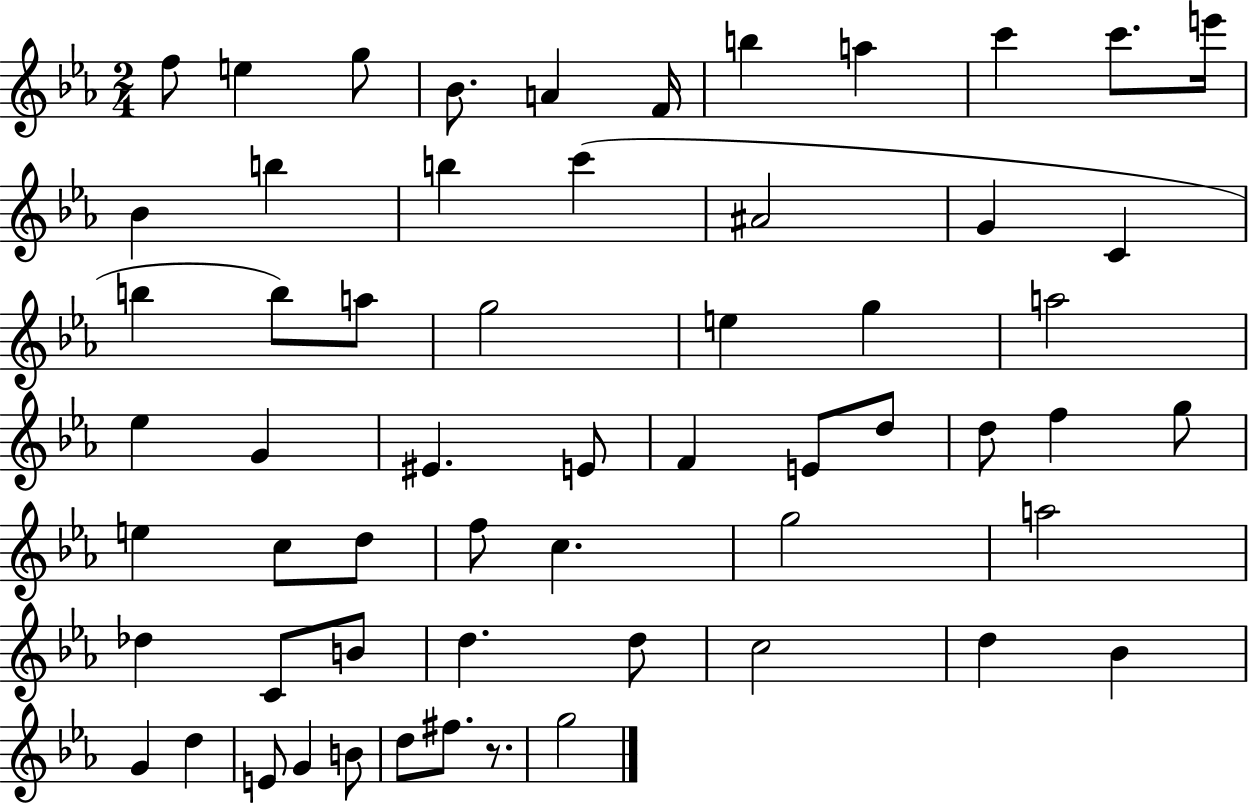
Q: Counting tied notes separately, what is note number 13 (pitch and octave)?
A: B5